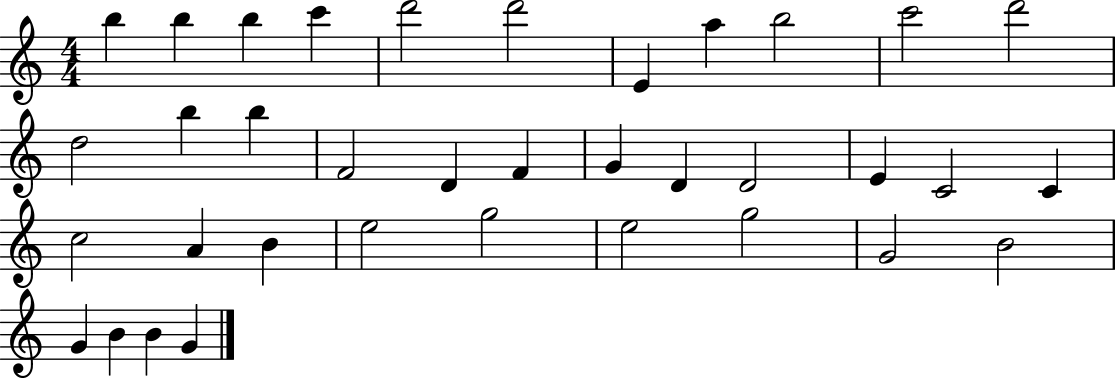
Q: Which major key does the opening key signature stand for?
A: C major